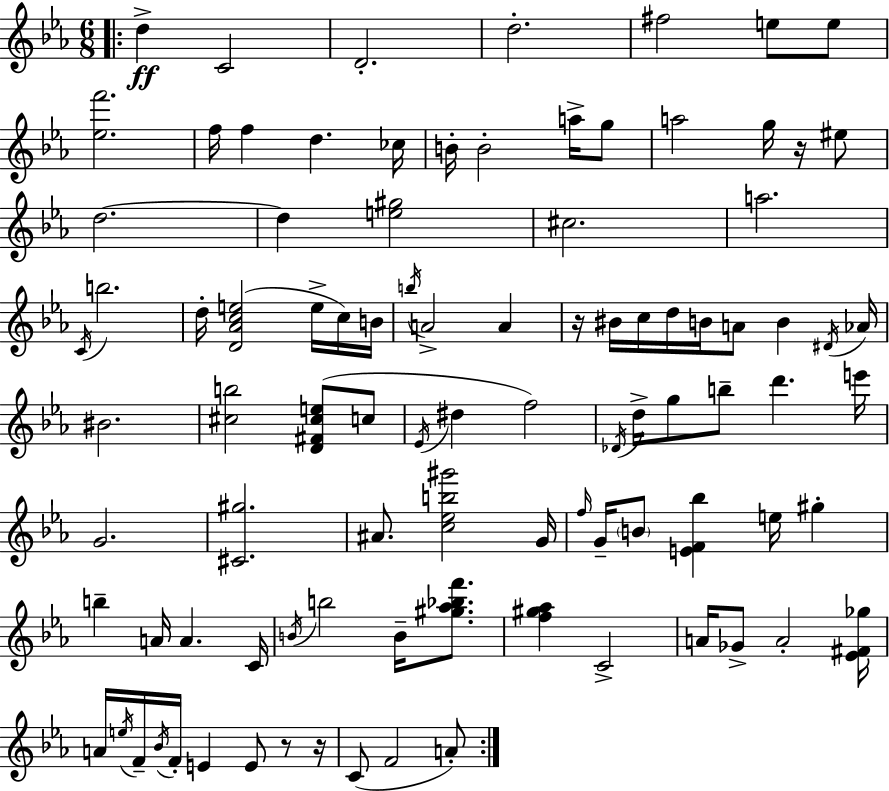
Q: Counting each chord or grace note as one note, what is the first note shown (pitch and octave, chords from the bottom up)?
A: D5